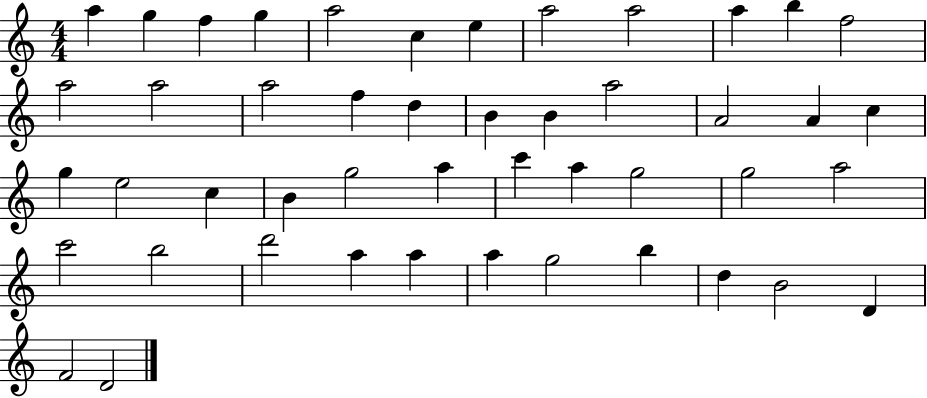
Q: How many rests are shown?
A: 0